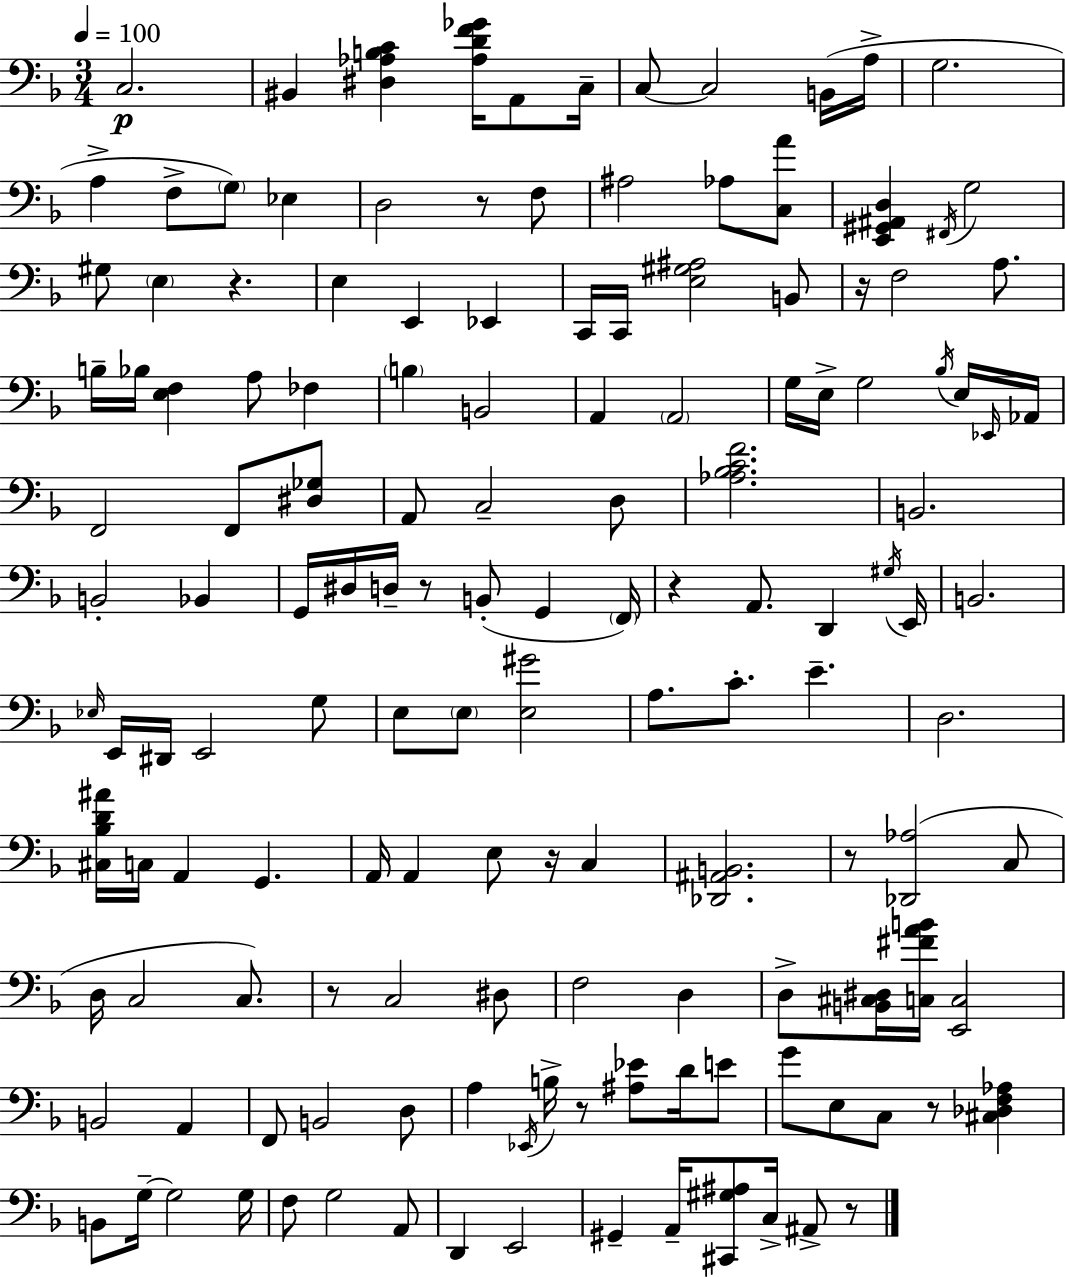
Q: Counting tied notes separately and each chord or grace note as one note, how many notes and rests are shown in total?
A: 145